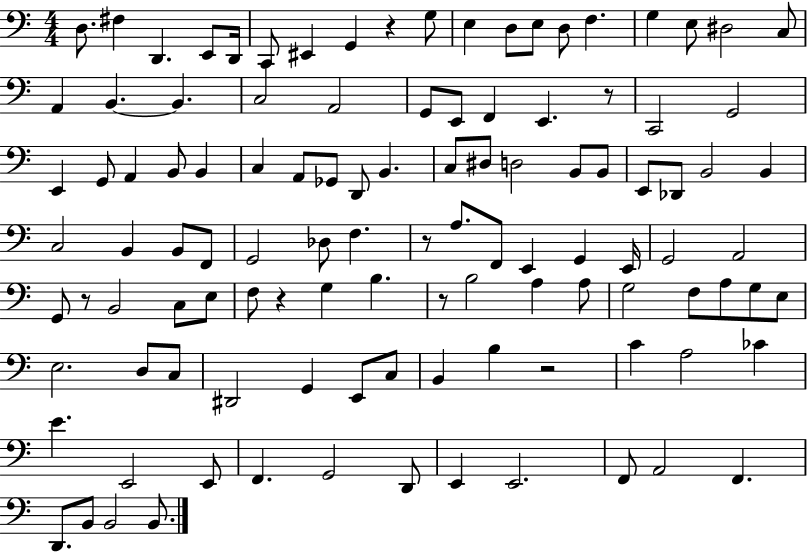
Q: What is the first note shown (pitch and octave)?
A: D3